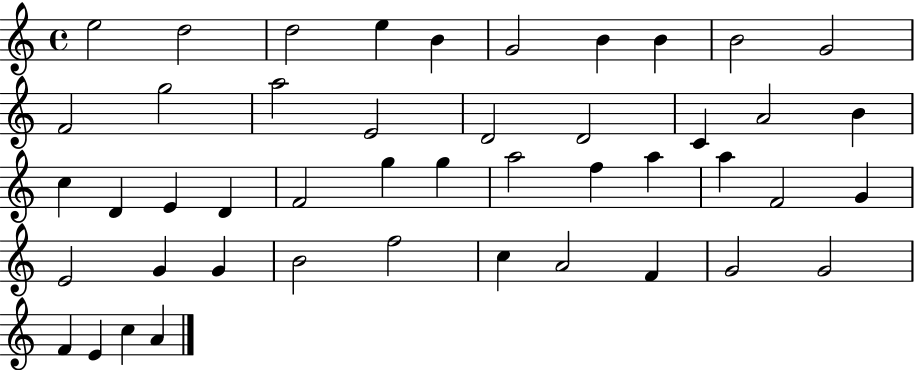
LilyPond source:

{
  \clef treble
  \time 4/4
  \defaultTimeSignature
  \key c \major
  e''2 d''2 | d''2 e''4 b'4 | g'2 b'4 b'4 | b'2 g'2 | \break f'2 g''2 | a''2 e'2 | d'2 d'2 | c'4 a'2 b'4 | \break c''4 d'4 e'4 d'4 | f'2 g''4 g''4 | a''2 f''4 a''4 | a''4 f'2 g'4 | \break e'2 g'4 g'4 | b'2 f''2 | c''4 a'2 f'4 | g'2 g'2 | \break f'4 e'4 c''4 a'4 | \bar "|."
}